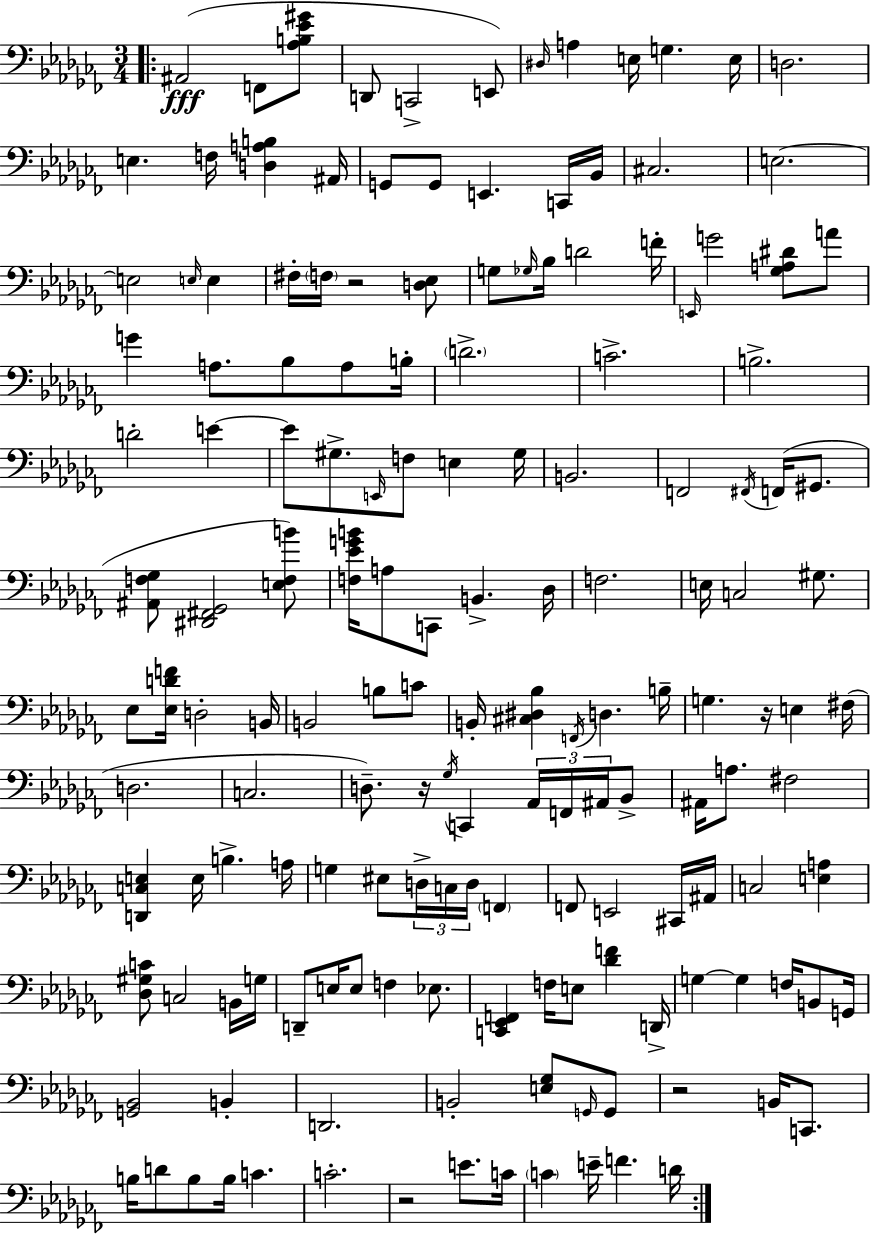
{
  \clef bass
  \numericTimeSignature
  \time 3/4
  \key aes \minor
  \repeat volta 2 { \bar ".|:" ais,2(\fff f,8 <aes b ees' gis'>8 | d,8 c,2-> e,8) | \grace { dis16 } a4 e16 g4. e16 | d2. | \break e4. f16 <d a b>4 ais,16 | g,8 g,8 e,4. c,16 bes,16 | cis2. | e2.~ | \break e2 \grace { e16 } e4 | fis16-. \parenthesize f16 r2 <d ees>8 | g8 \grace { ges16 } bes16 d'2 f'16-. | \grace { e,16 } g'2 <ges a dis'>8 a'8 | \break g'4 a8. bes8 a8 b16-. | \parenthesize d'2.-> | c'2.-> | b2.-> | \break d'2-. e'4~ | e'8 gis8.-> \grace { e,16 } f8 e4 gis16 | b,2. | f,2 \acciaccatura { fis,16 } f,16( gis,8. | \break <ais, f ges>8 <dis, fis, ges,>2 <e f b'>8) | <f ees' g' b'>16 a8 c,8 b,4.-> des16 | f2. | e16 c2 gis8. | \break ees8 <ees d' f'>16 d2-. b,16 | b,2 b8 c'8 | b,16-. <cis dis bes>4 \acciaccatura { f,16 } d4. b16-- | g4. r16 e4 fis16( | \break d2. | c2. | d8.--) r16 \acciaccatura { ges16 } c,4 \tuplet 3/2 { aes,16 f,16 ais,16 } bes,8-> | ais,16 a8. fis2 | \break <d, c e>4 e16 b4.-> a16 | g4 eis8 \tuplet 3/2 { d16-> c16 d16 } \parenthesize f,4 | f,8 e,2 cis,16 ais,16 | c2 <e a>4 | \break <des gis c'>8 c2 b,16 g16 | d,8-- e16 e8 f4 ees8. | <c, ees, f,>4 f16 e8 <des' f'>4 d,16-> | g4~ g4 f16 b,8 g,16 | \break <g, bes,>2 b,4-. | d,2. | b,2-. <e ges>8 \grace { g,16 } g,8 | r2 b,16 c,8. | \break b16 d'8 b8 b16 c'4. | c'2.-. | r2 e'8. c'16 | \parenthesize c'4 e'16-- f'4. d'16 | \break }
}